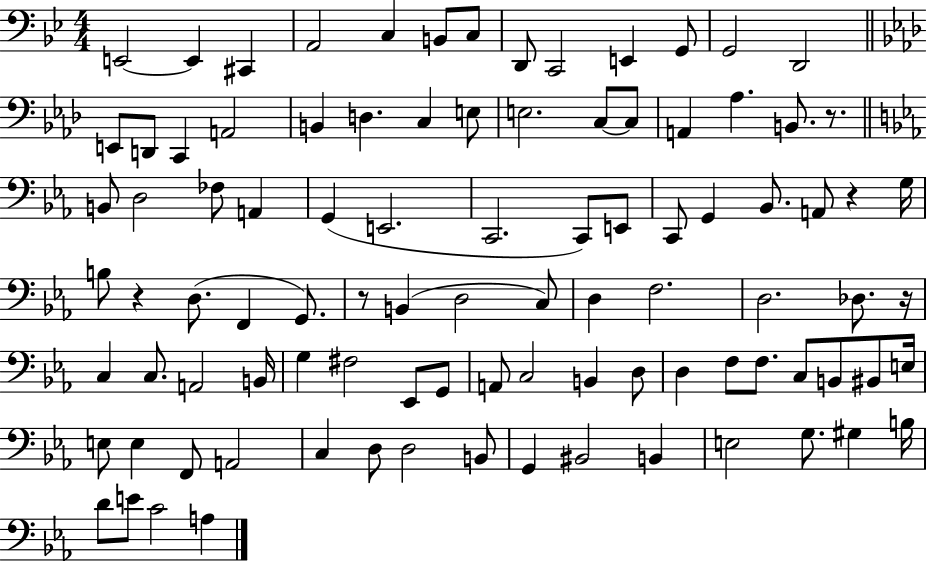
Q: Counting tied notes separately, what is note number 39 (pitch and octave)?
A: Bb2